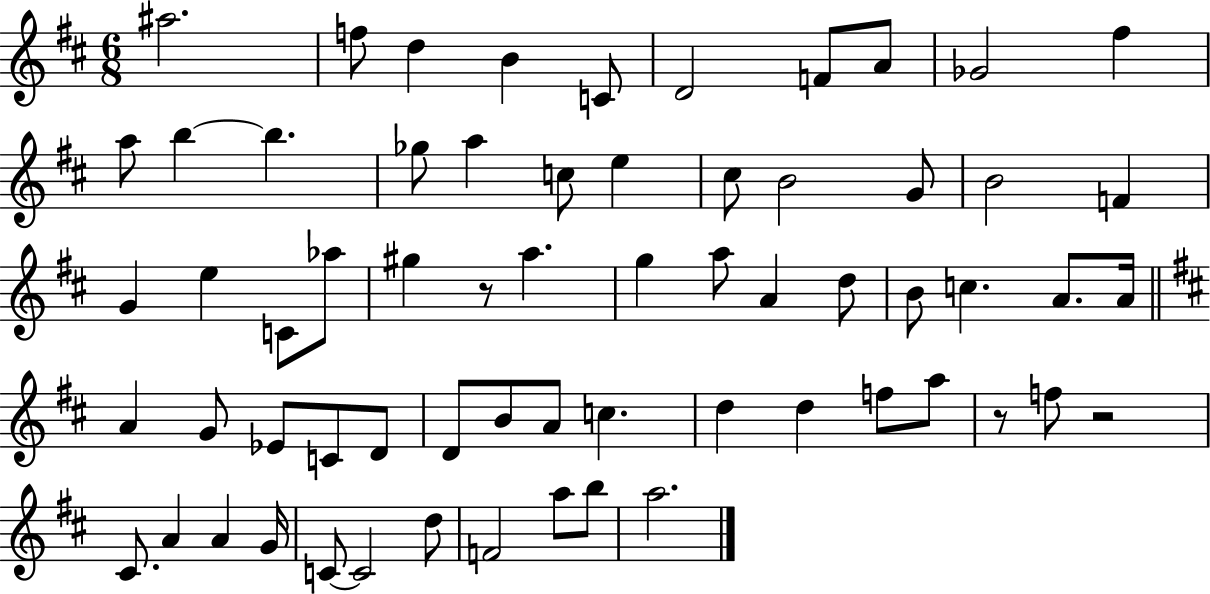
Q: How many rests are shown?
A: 3